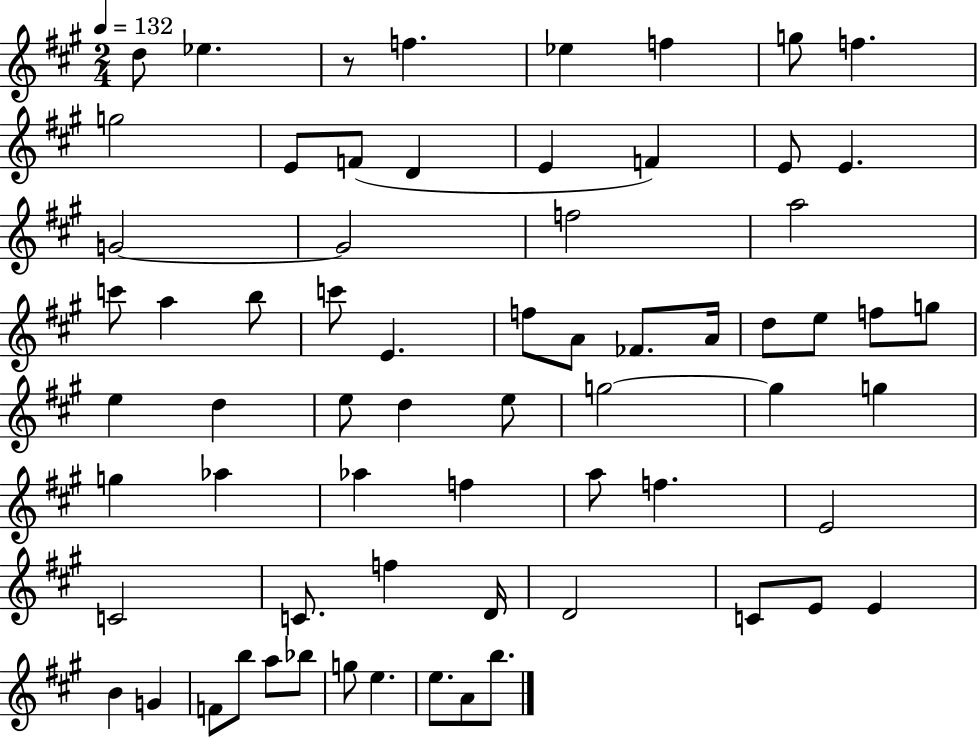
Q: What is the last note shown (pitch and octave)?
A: B5